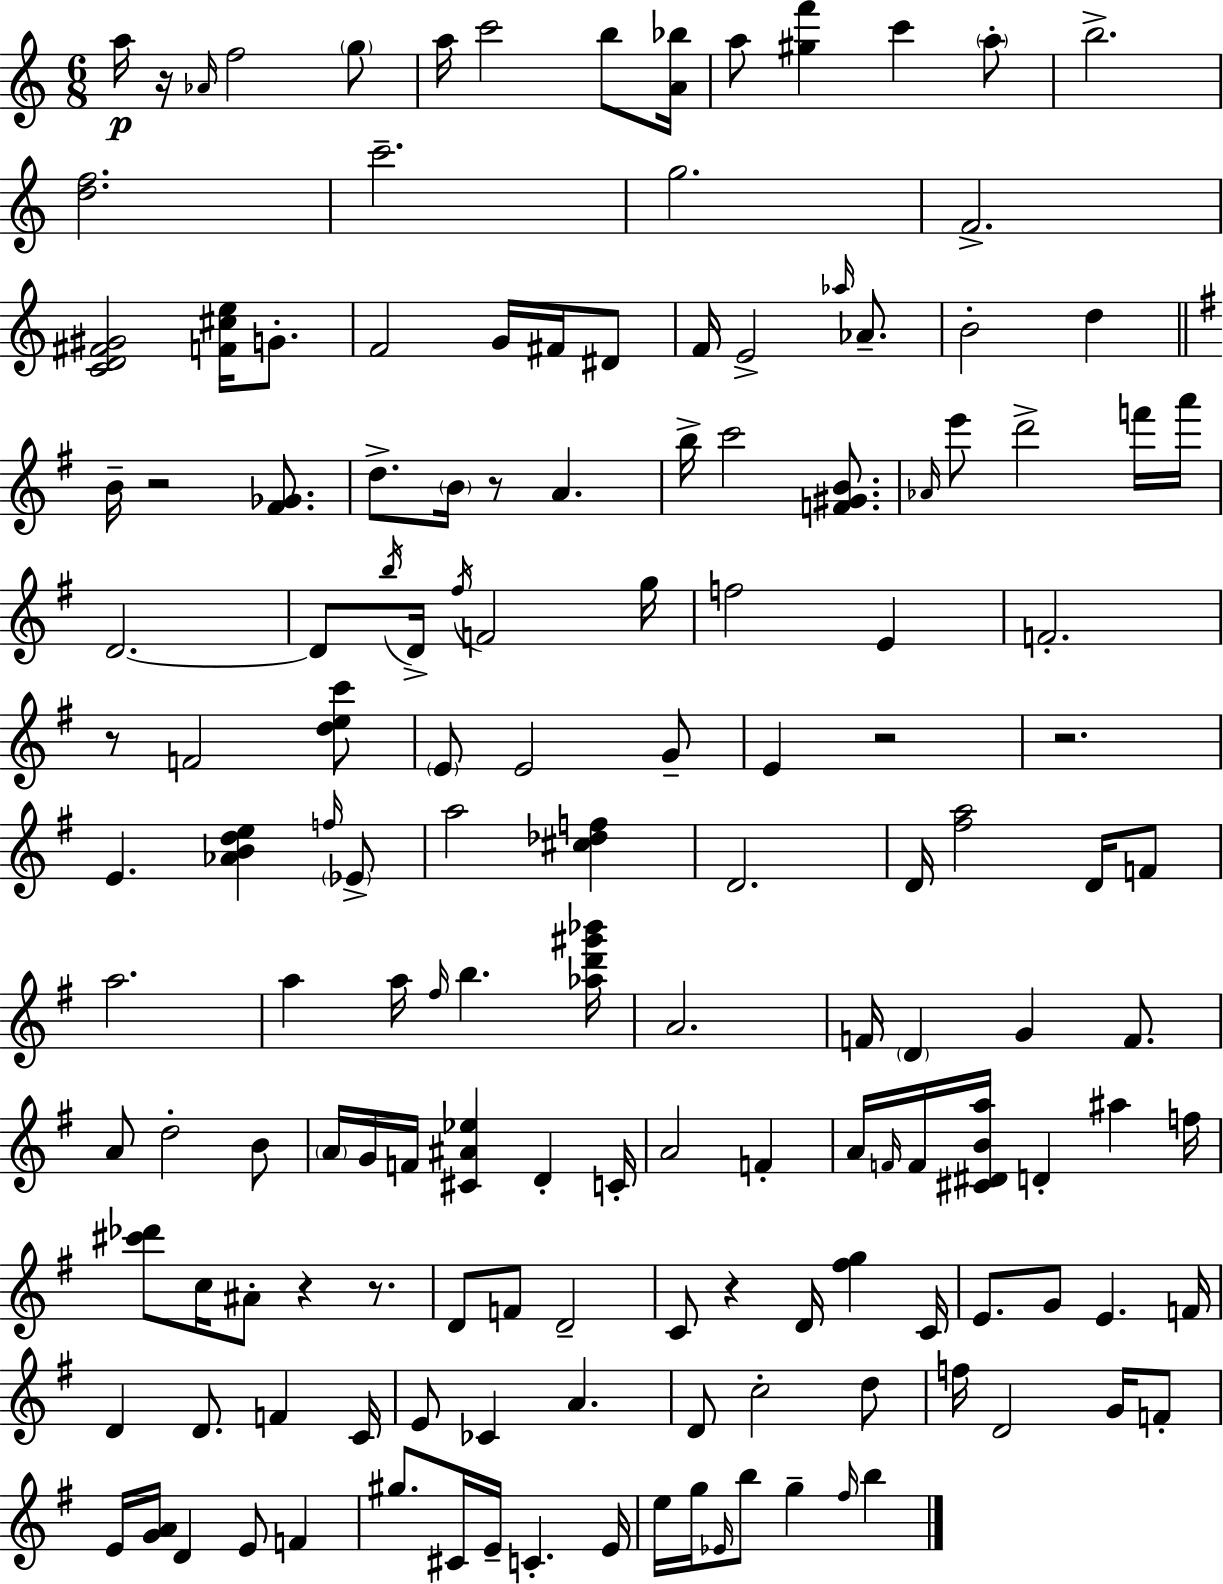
X:1
T:
M:6/8
L:1/8
K:Am
!p!a/2 z/2 {_A/2} f4 g | a/2 c'4 b [A_b]/2 | a [^gf']2 c'2 .a | !accent!b6 |
[df]6 | !tenuto!c'6 | g6 | !accent!F6 |
[CD^F^G]4 [=F^ce]/2 .=G3/2 | F4 G/2 ^F/2 ^D | F/2 !accent!E4 {_a/2} !tenuto!_A3/2 | .B4 d2 ||
K:G
!tenuto!B/2 z4 [F_G]3/2 | !accent!d3/2 B/2 z A3 | !accent!b/2 c'4 [=F^GB]3/2 | {_A/2} e' !accent!d'4 =f'/2 =a'/2 |
D6- | D {/b/2} !accent!D/2 {/f/2} =F4 g/2 | =f4 E2 | .=F6 |
z =F4 [dec'] | E E4 !tenuto!G | E2 z4 | z6 |
E3 [_ABde]2 {=f/2} !accent!_E | a4 [^c_d=f]2 | D6 | D/2 [fa]4 D/2 =F |
a6 | a2 a/2 {f/2} b3 [_ad'^g'_b']/2 | A6 | =F/2 D2 G2 =F3/2 |
A .d4 B | A/2 G/2 =F/2 [^C^A_e]2 .D2 .=C/2 | A4 .=F2 | A/2 {=F/2} =F/2 [^C^DBa]/2 .=D2 ^a2 =f/2 |
[^c'_d'] =c/2 .^A z2 z3/2 | D =F !tenuto!D4 | C z2 D/2 [fg]2 C/2 | E3/2 G E3 =F/2 |
D2 D3/2 =F2 C/2 | E _C2 A3 | D .c4 d | =f/2 D4 G/2 .=F |
E/2 [GA]/2 D2 E =F2 | ^g3/2 ^C/2 !tenuto!E/2 .=C3 E/2 | e/2 g/2 {_E/2} b !tenuto!g2 {f/2} b2 |]